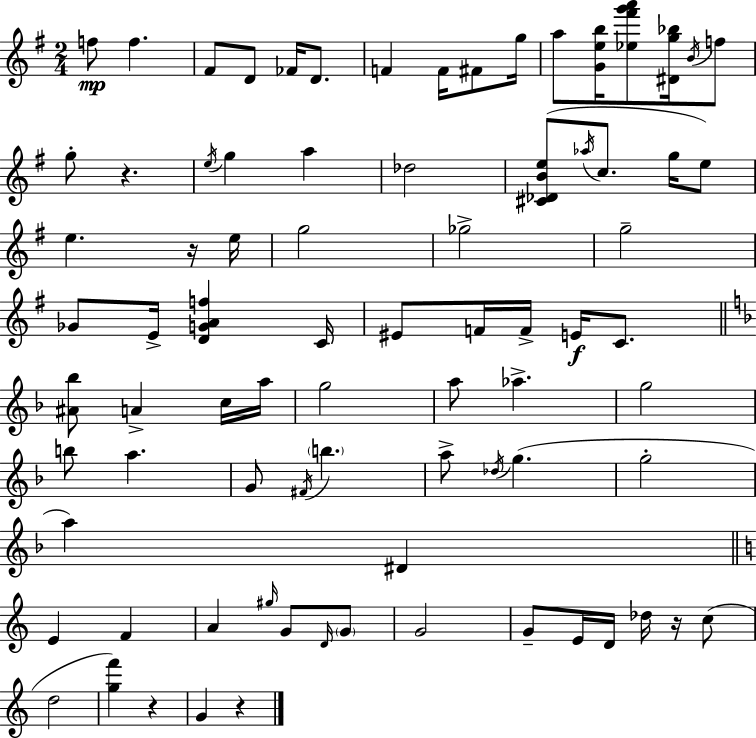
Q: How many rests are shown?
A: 5